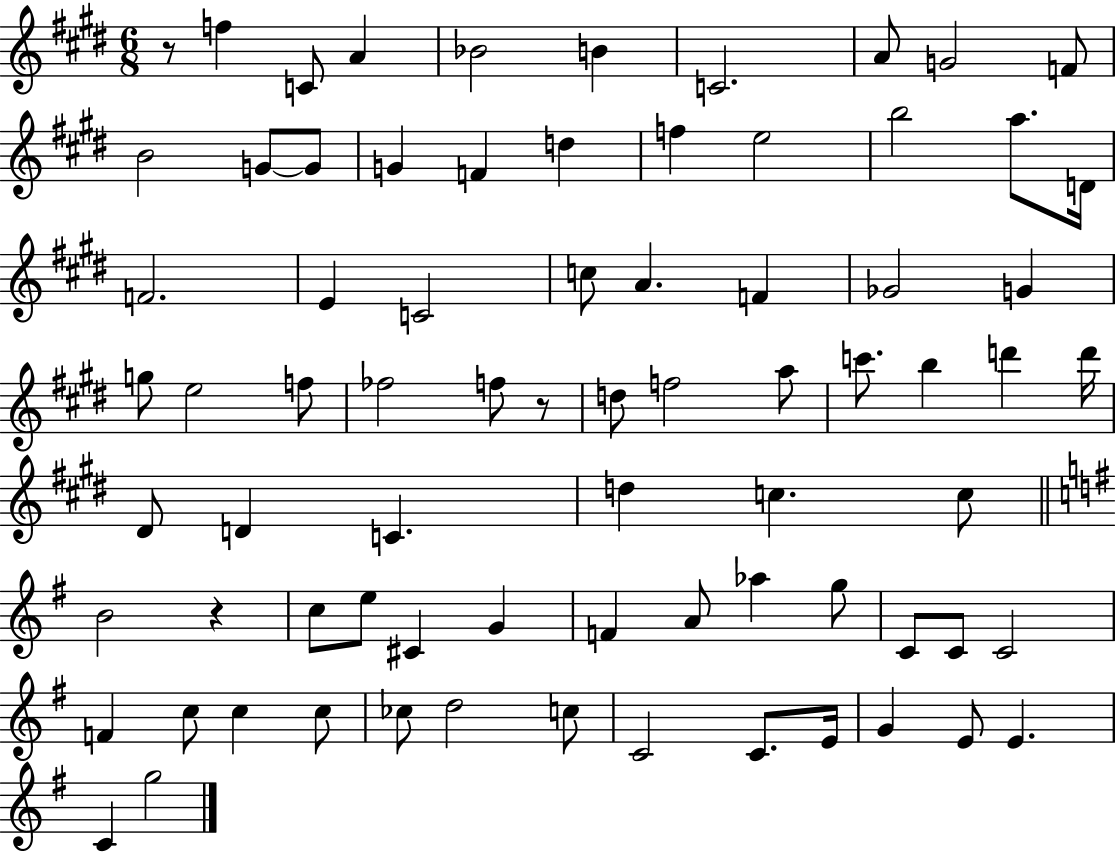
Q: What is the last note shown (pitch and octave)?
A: G5